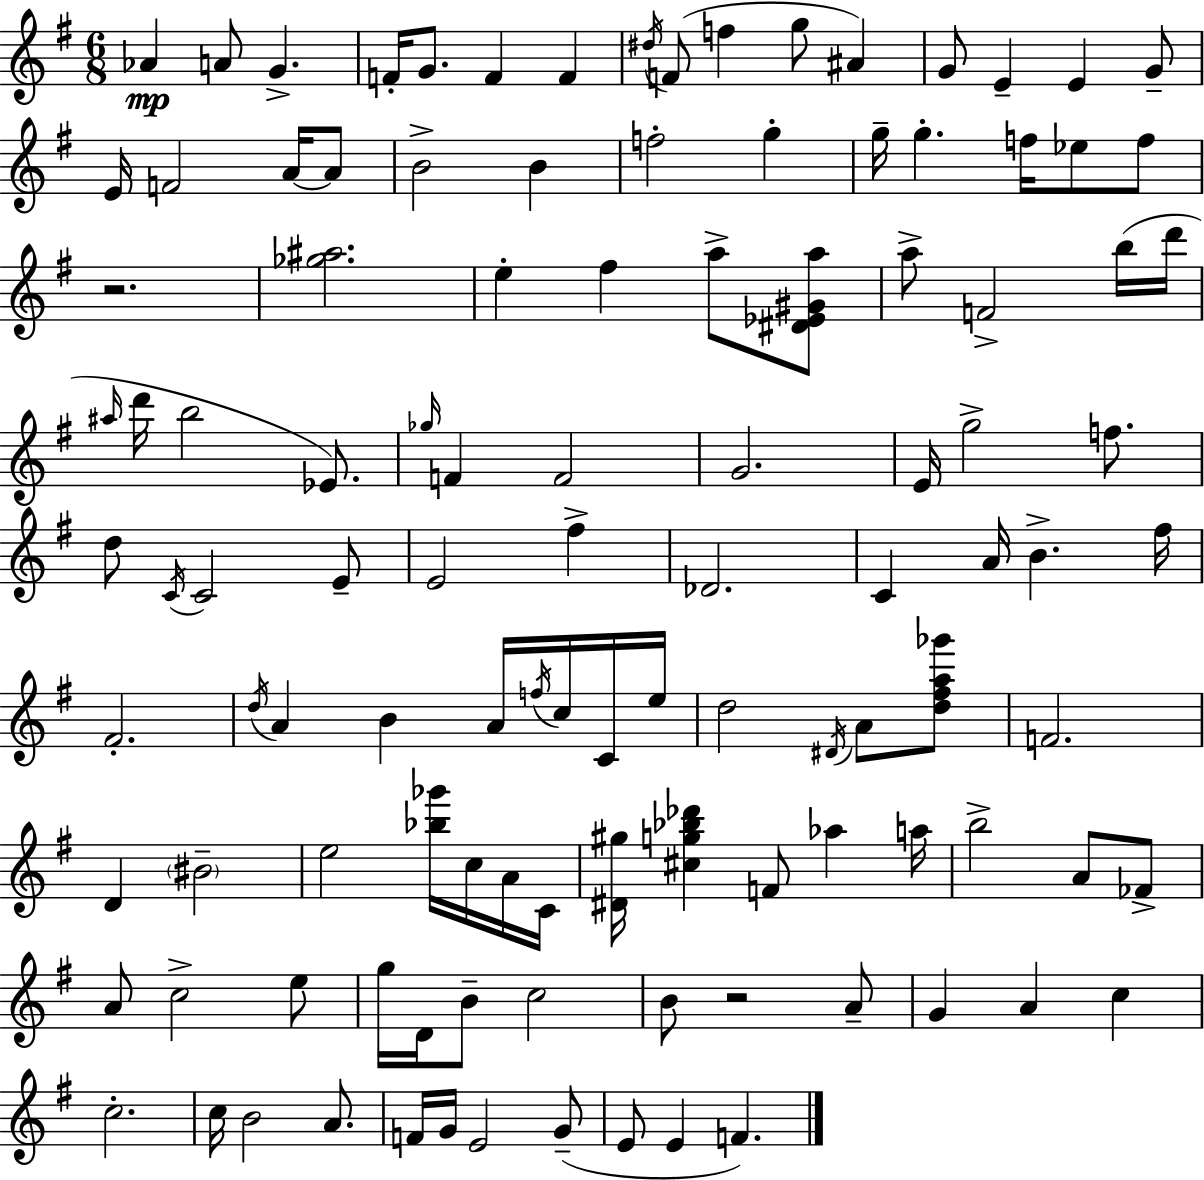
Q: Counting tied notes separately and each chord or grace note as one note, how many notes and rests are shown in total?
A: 114